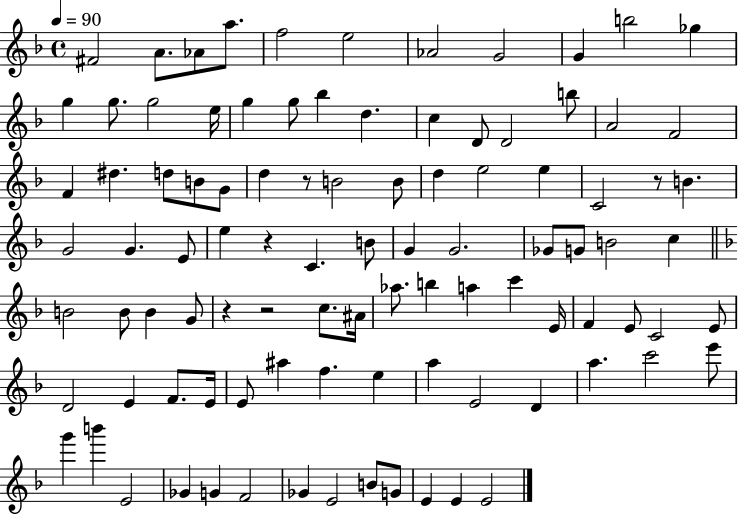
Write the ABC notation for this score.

X:1
T:
M:C
L:1/8
Q:1/4=90
K:F
^F4 A3/2 _A =a3/2 | f4 e4 | _A4 G4 | G2 =b4 _g2 |
g2 g3/2 g4 e/2 | g2 g b2 d3 | c2 D D4 =b | A4 F4 |
F2 ^d3 =d =B G | d2 z =B4 =B | d2 e4 e2 | C4 z =B3 |
G4 G3 E | e2 z2 C3 =B | G2 G6 | _G =G =B4 c2 ||
K:F
=B4 =B =B2 G | z2 z4 c3/2 ^A/2 | _a3/2 =b2 =a2 c'2 E/2 | F2 E C4 E |
D4 E2 F3/2 E/2 | E ^a2 f3 e2 | a2 E4 D2 | a3 c'4 e' |
g'2 =b'2 E4 | _G2 =G2 F4 | _G2 E4 =B =G | E2 E2 E4 |]